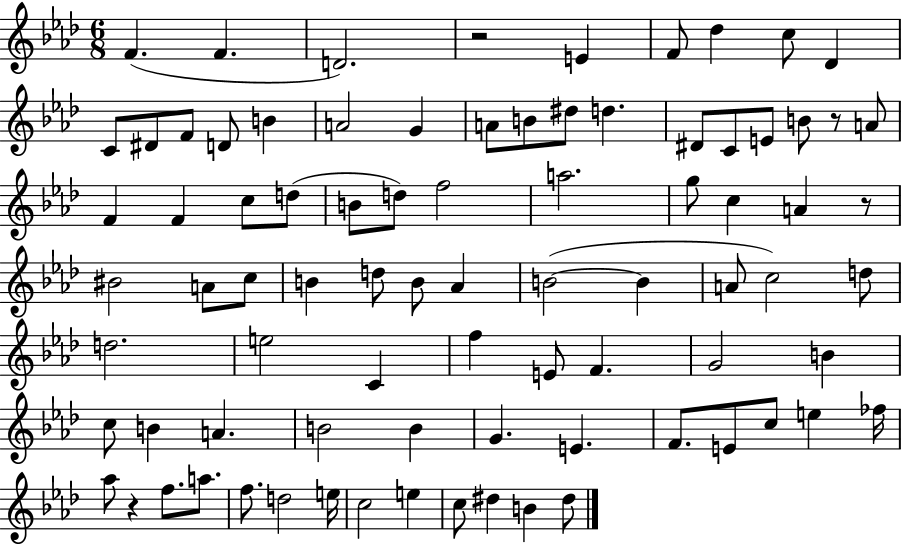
{
  \clef treble
  \numericTimeSignature
  \time 6/8
  \key aes \major
  f'4.( f'4. | d'2.) | r2 e'4 | f'8 des''4 c''8 des'4 | \break c'8 dis'8 f'8 d'8 b'4 | a'2 g'4 | a'8 b'8 dis''8 d''4. | dis'8 c'8 e'8 b'8 r8 a'8 | \break f'4 f'4 c''8 d''8( | b'8 d''8) f''2 | a''2. | g''8 c''4 a'4 r8 | \break bis'2 a'8 c''8 | b'4 d''8 b'8 aes'4 | b'2~( b'4 | a'8 c''2) d''8 | \break d''2. | e''2 c'4 | f''4 e'8 f'4. | g'2 b'4 | \break c''8 b'4 a'4. | b'2 b'4 | g'4. e'4. | f'8. e'8 c''8 e''4 fes''16 | \break aes''8 r4 f''8. a''8. | f''8. d''2 e''16 | c''2 e''4 | c''8 dis''4 b'4 dis''8 | \break \bar "|."
}